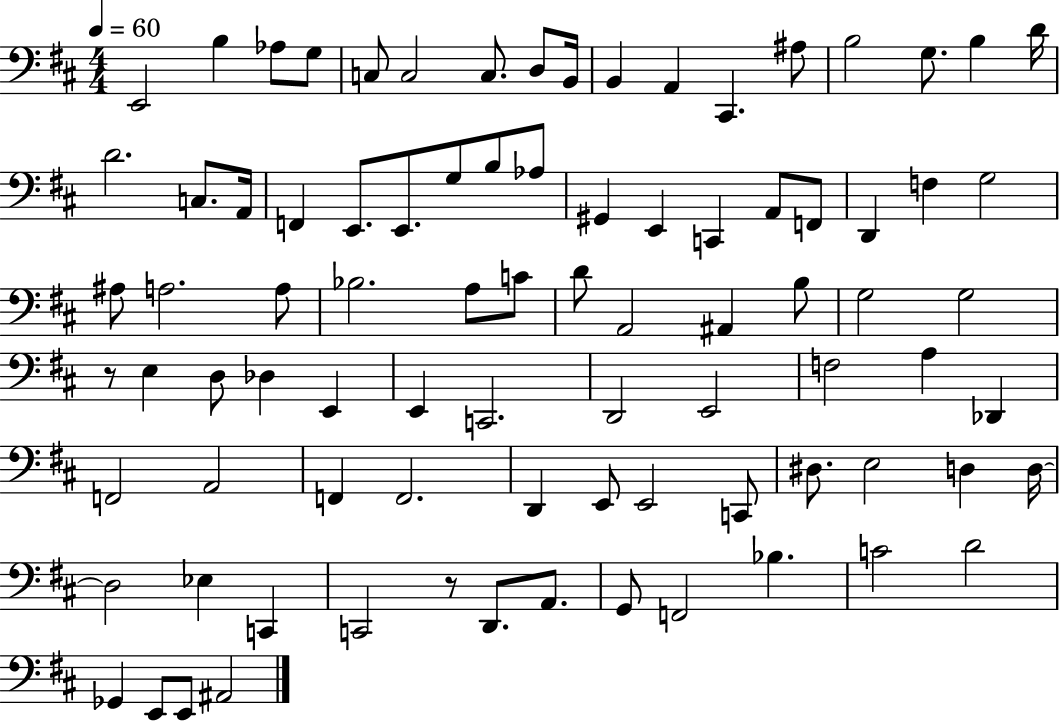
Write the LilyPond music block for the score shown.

{
  \clef bass
  \numericTimeSignature
  \time 4/4
  \key d \major
  \tempo 4 = 60
  e,2 b4 aes8 g8 | c8 c2 c8. d8 b,16 | b,4 a,4 cis,4. ais8 | b2 g8. b4 d'16 | \break d'2. c8. a,16 | f,4 e,8. e,8. g8 b8 aes8 | gis,4 e,4 c,4 a,8 f,8 | d,4 f4 g2 | \break ais8 a2. a8 | bes2. a8 c'8 | d'8 a,2 ais,4 b8 | g2 g2 | \break r8 e4 d8 des4 e,4 | e,4 c,2. | d,2 e,2 | f2 a4 des,4 | \break f,2 a,2 | f,4 f,2. | d,4 e,8 e,2 c,8 | dis8. e2 d4 d16~ | \break d2 ees4 c,4 | c,2 r8 d,8. a,8. | g,8 f,2 bes4. | c'2 d'2 | \break ges,4 e,8 e,8 ais,2 | \bar "|."
}